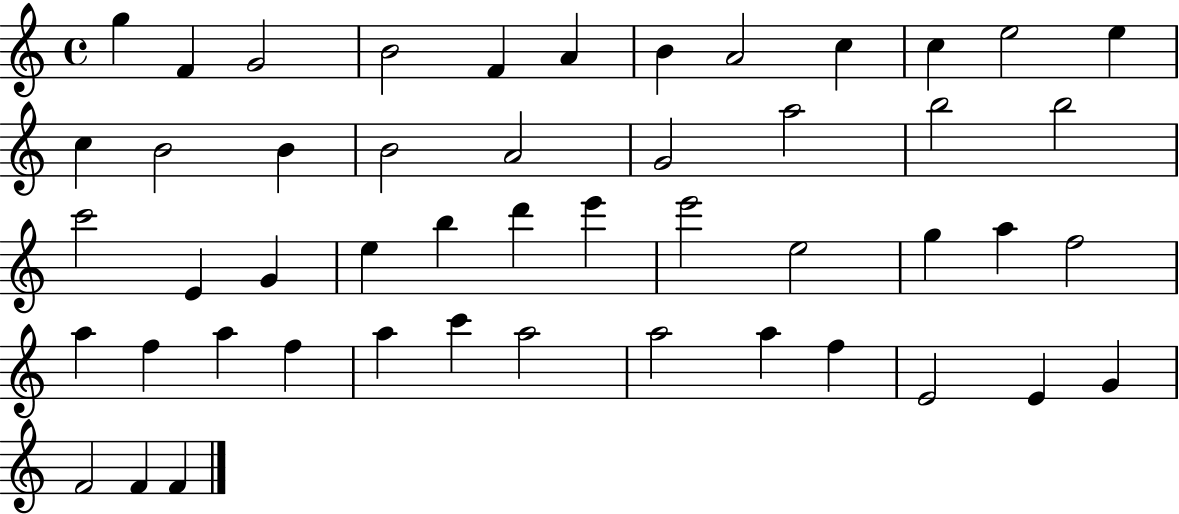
G5/q F4/q G4/h B4/h F4/q A4/q B4/q A4/h C5/q C5/q E5/h E5/q C5/q B4/h B4/q B4/h A4/h G4/h A5/h B5/h B5/h C6/h E4/q G4/q E5/q B5/q D6/q E6/q E6/h E5/h G5/q A5/q F5/h A5/q F5/q A5/q F5/q A5/q C6/q A5/h A5/h A5/q F5/q E4/h E4/q G4/q F4/h F4/q F4/q